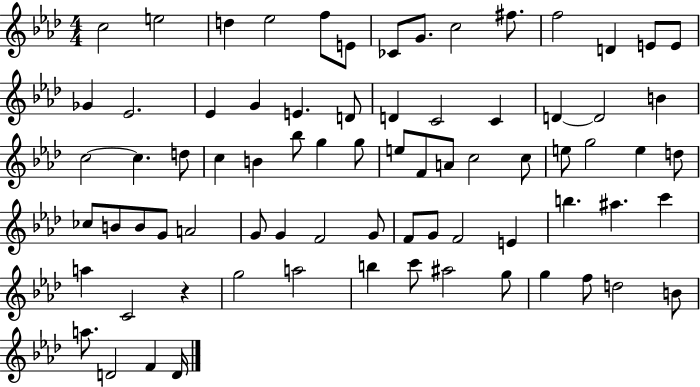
{
  \clef treble
  \numericTimeSignature
  \time 4/4
  \key aes \major
  c''2 e''2 | d''4 ees''2 f''8 e'8 | ces'8 g'8. c''2 fis''8. | f''2 d'4 e'8 e'8 | \break ges'4 ees'2. | ees'4 g'4 e'4. d'8 | d'4 c'2 c'4 | d'4~ d'2 b'4 | \break c''2~ c''4. d''8 | c''4 b'4 bes''8 g''4 g''8 | e''8 f'8 a'8 c''2 c''8 | e''8 g''2 e''4 d''8 | \break ces''8 b'8 b'8 g'8 a'2 | g'8 g'4 f'2 g'8 | f'8 g'8 f'2 e'4 | b''4. ais''4. c'''4 | \break a''4 c'2 r4 | g''2 a''2 | b''4 c'''8 ais''2 g''8 | g''4 f''8 d''2 b'8 | \break a''8. d'2 f'4 d'16 | \bar "|."
}